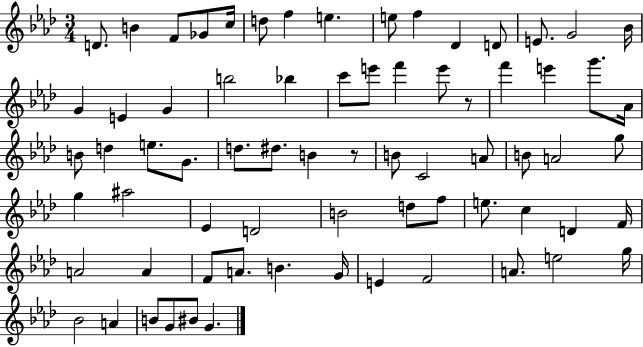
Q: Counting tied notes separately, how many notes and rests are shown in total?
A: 71